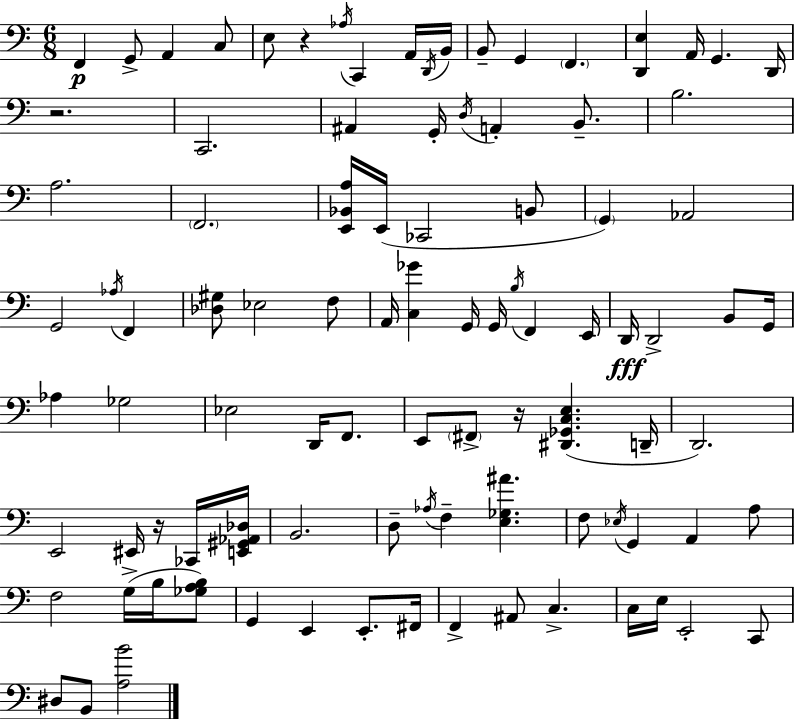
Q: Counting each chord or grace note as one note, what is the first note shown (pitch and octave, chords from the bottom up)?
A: F2